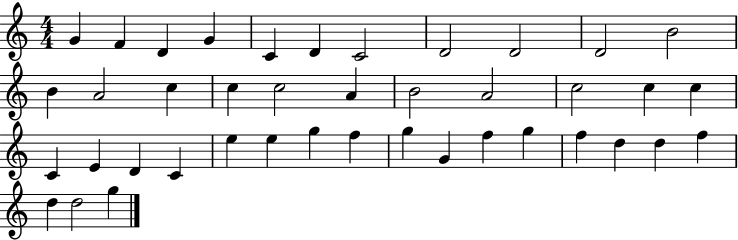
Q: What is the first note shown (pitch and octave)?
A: G4